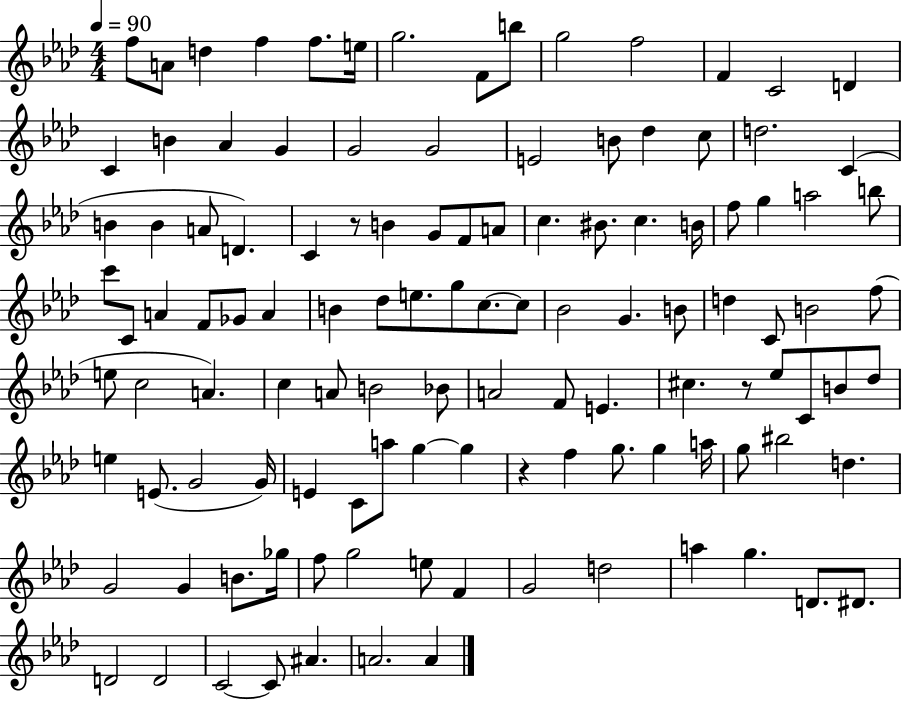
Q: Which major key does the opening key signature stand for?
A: Ab major